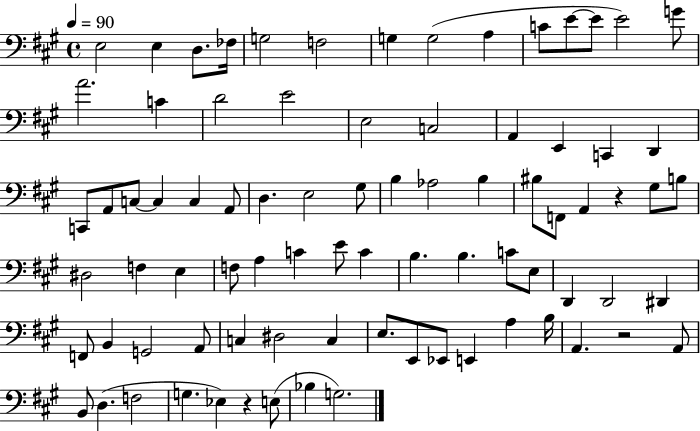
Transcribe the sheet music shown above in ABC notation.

X:1
T:
M:C
L:1/8
Q:1/4=90
K:A clef=bass
E,4 E,2 D,3/2 _F,/2 | =G,4 =F,4 | =G,2 (=G,4 A,2 | =C E- E E4) =G |
A6 =C2 | D4 E4 | E,4 =C,4 | A,,2 E,,2 =C,,2 D,,2 |
=C,, A,, =C,- =C,2 =C,2 A,, | D,3 E,4 G, | B,2 _A,4 B,2 | ^B, =F,, A,,2 z2 G, =B, |
^D,4 =F,2 E,2 | =F, A,2 =C2 E =C2 | B,3 B,3 =C E, | D,,2 D,,4 ^D,,2 |
=F,, B,,2 =G,,4 A,, | =C,2 ^D,4 =C,2 | E,3/2 E,, _E,, =E,,2 A,2 B,/2 | A,,3 z4 A,, |
B,, (D,3 =F,4 | =G,3 _E,2) z2 (=E, | _B,2 =G,6) |]